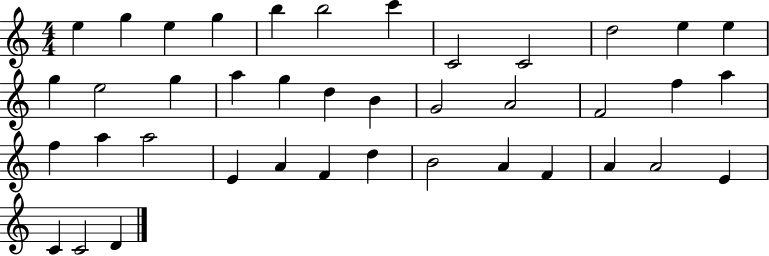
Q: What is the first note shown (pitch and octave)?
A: E5